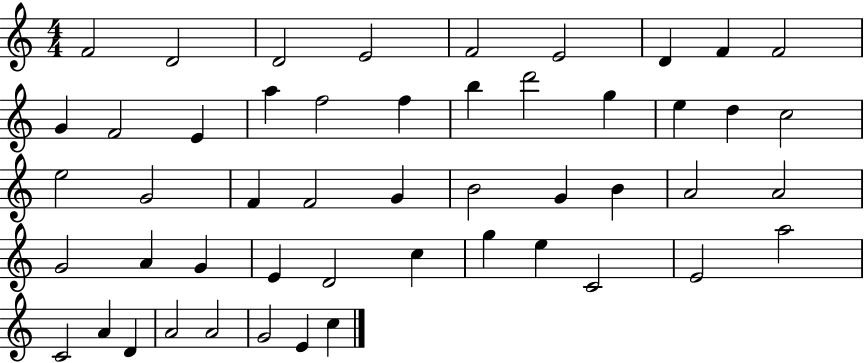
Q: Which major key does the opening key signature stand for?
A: C major